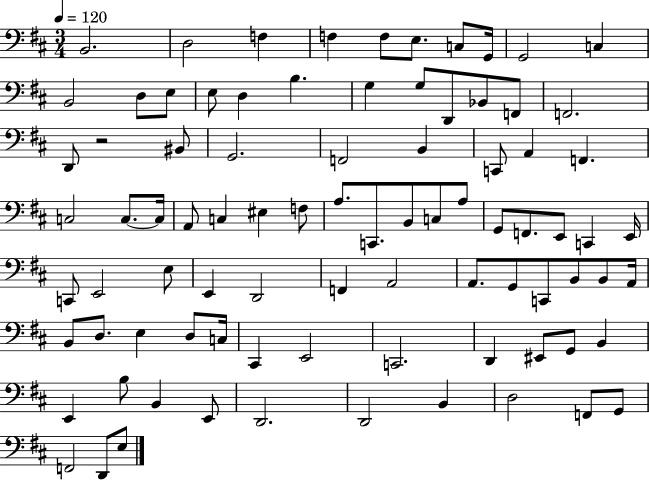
X:1
T:
M:3/4
L:1/8
Q:1/4=120
K:D clef=bass
B,,6 | D,4 =F,2 | =F,2 =F, E,3/2 =C, G,,/2 | G,,4 =C,2 |
B,,4 D, E, | E, D,2 B,3 | G,2 G, D,, _B,, =F,, | =F,,6 |
D,, z4 ^B,, | G,,6 | =F,,4 B,,2 | =C,, A,,2 =F,,3 |
=C,4 =C,3/2- =C,/2 | A,, =C,2 ^E,2 =F, | A,3/2 =C,,3/2 B,, =C, A, | G,, =F,,3/2 E,, =C,,2 E,,/2 |
=C,, E,,4 E, | E,,2 D,,4 | =F,,2 A,,4 | A,,3/2 G,, =C,, B,, B,, A,,/2 |
B,, D,3/2 E,2 D, =C,/2 | C,,2 E,,4 | =C,,6 | D,,2 ^E,, G,, B,,2 |
E,,2 B, B,,2 E,, | D,,6 | D,,4 B,,2 | D,4 =F,, G,, |
=F,,4 D,, E, |]